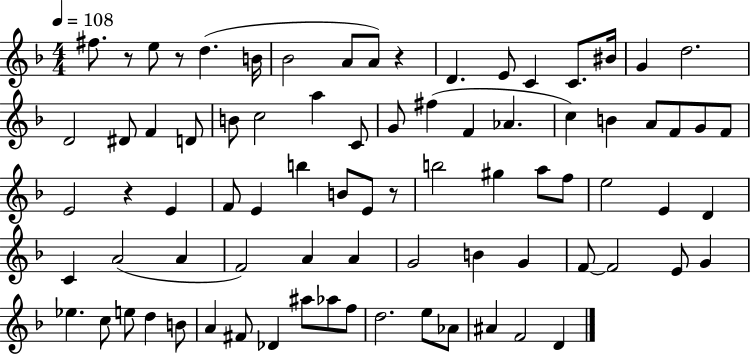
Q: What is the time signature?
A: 4/4